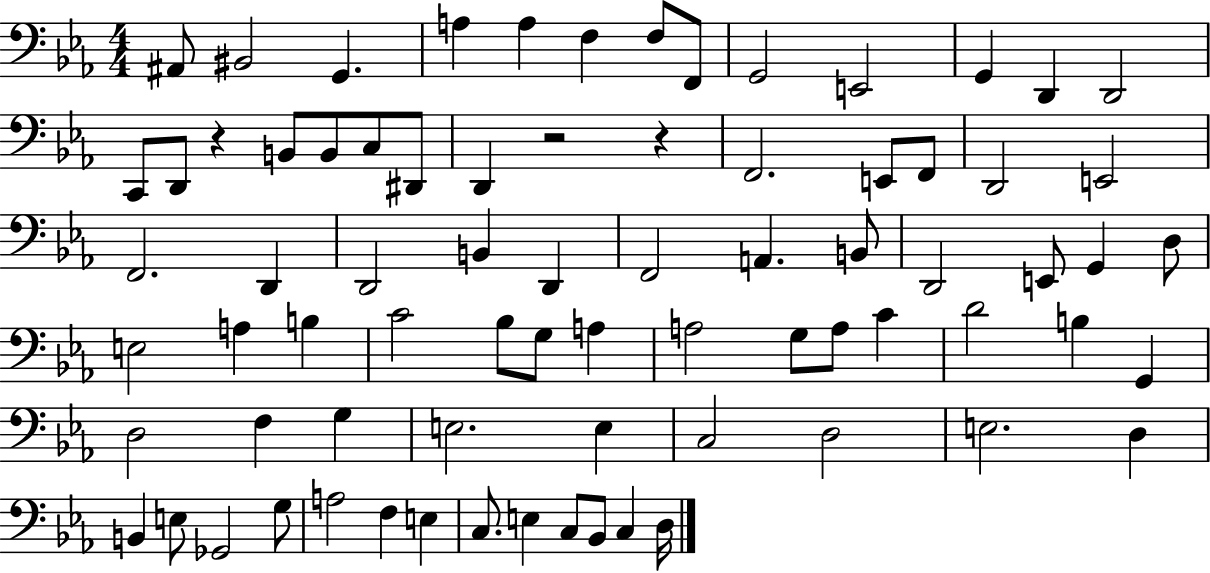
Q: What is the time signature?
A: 4/4